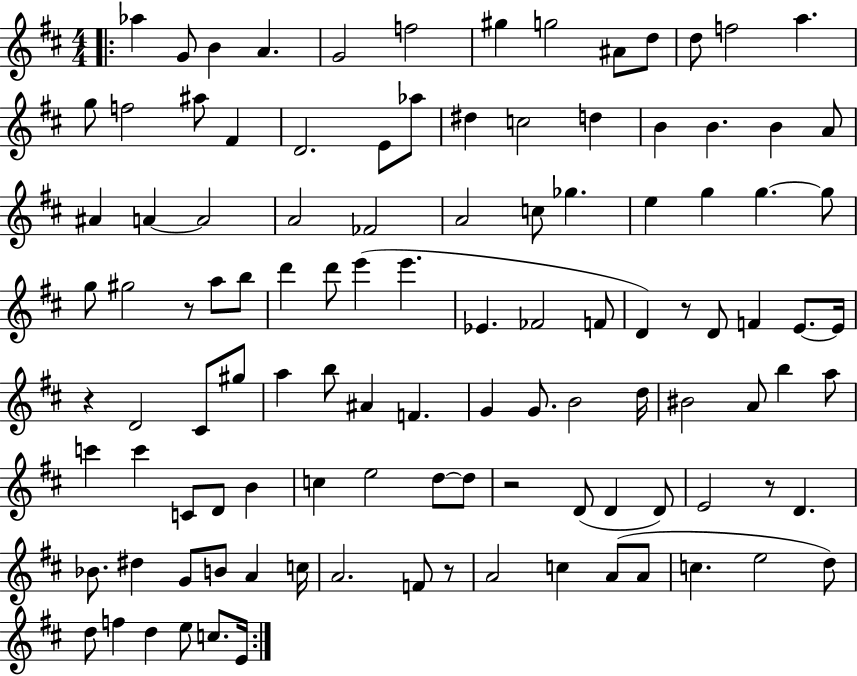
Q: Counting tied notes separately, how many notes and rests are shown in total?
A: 111